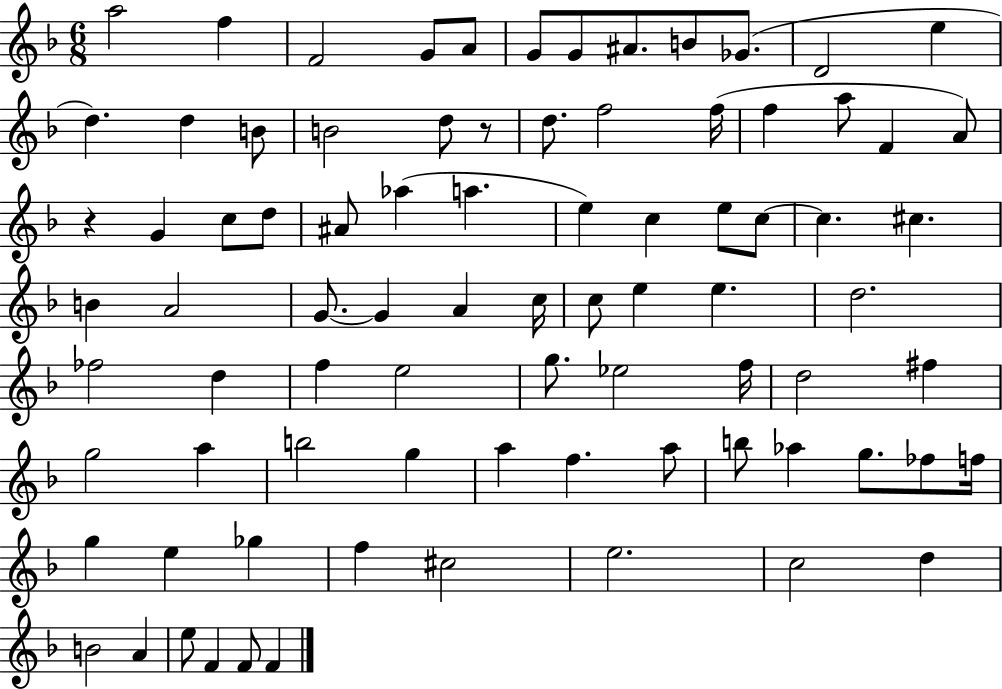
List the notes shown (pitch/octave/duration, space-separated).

A5/h F5/q F4/h G4/e A4/e G4/e G4/e A#4/e. B4/e Gb4/e. D4/h E5/q D5/q. D5/q B4/e B4/h D5/e R/e D5/e. F5/h F5/s F5/q A5/e F4/q A4/e R/q G4/q C5/e D5/e A#4/e Ab5/q A5/q. E5/q C5/q E5/e C5/e C5/q. C#5/q. B4/q A4/h G4/e. G4/q A4/q C5/s C5/e E5/q E5/q. D5/h. Fb5/h D5/q F5/q E5/h G5/e. Eb5/h F5/s D5/h F#5/q G5/h A5/q B5/h G5/q A5/q F5/q. A5/e B5/e Ab5/q G5/e. Fb5/e F5/s G5/q E5/q Gb5/q F5/q C#5/h E5/h. C5/h D5/q B4/h A4/q E5/e F4/q F4/e F4/q